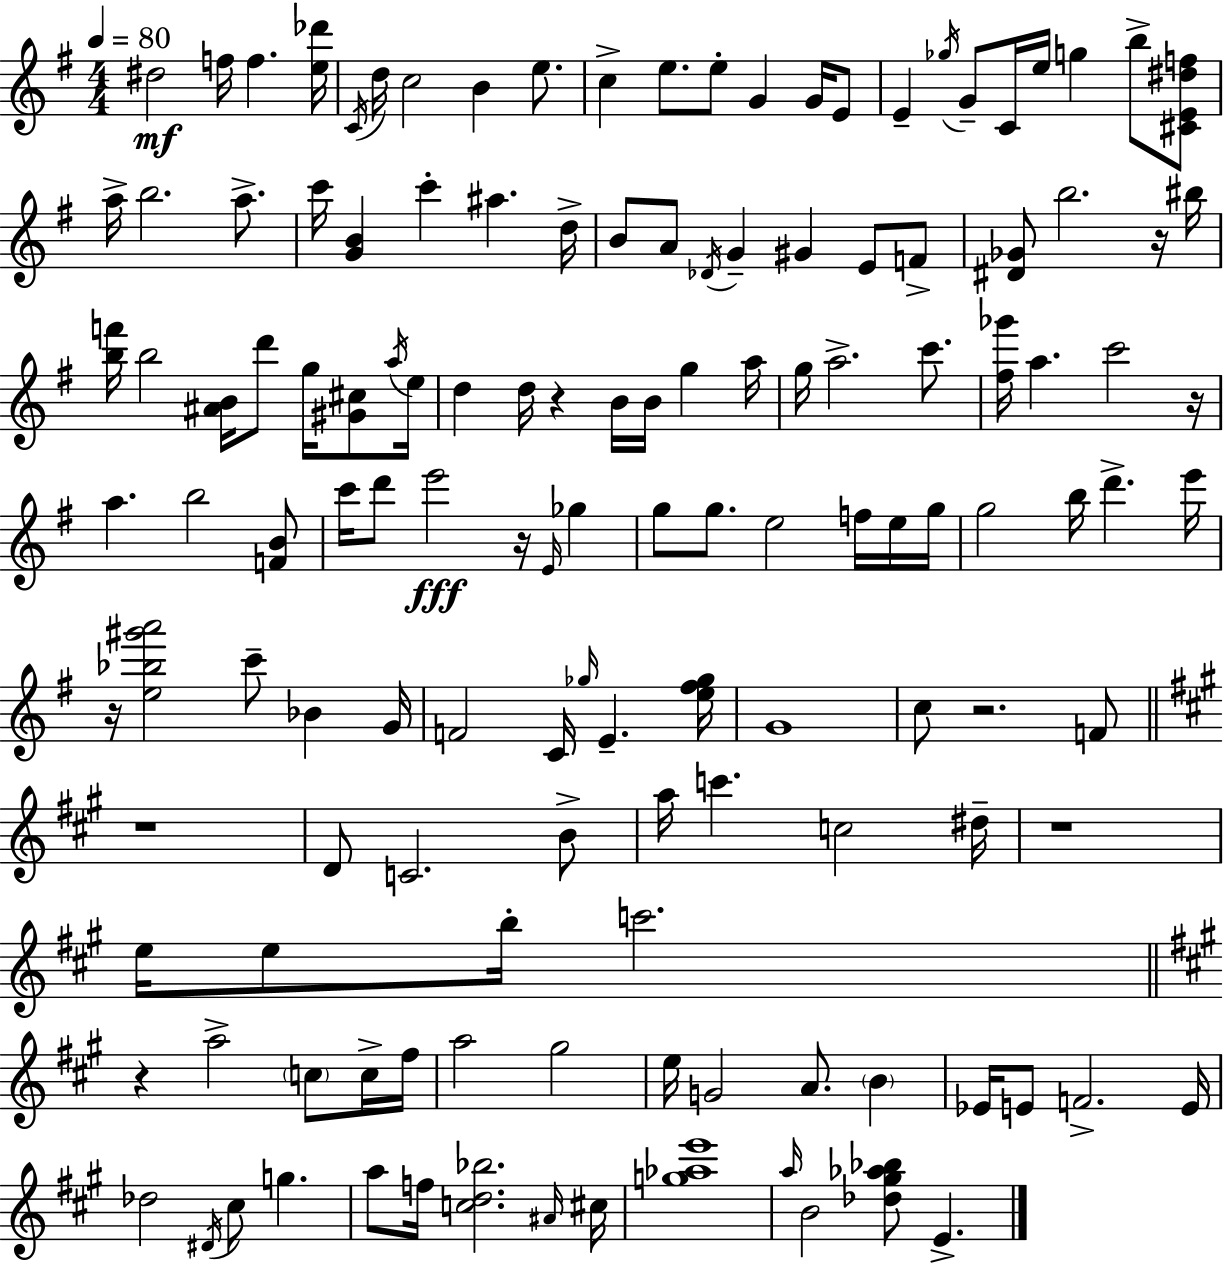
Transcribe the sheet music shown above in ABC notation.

X:1
T:
M:4/4
L:1/8
Q:1/4=80
K:Em
!mf!^d4 =f/2 =f3 [e_d']/2 | {/C/2} d/2 c4 B2 e3/2 | !accent!c2 e3/2 .e G2 G/2 E | !tenuto!E2 {/_g/2} !tenuto!=G C/2 e/2 =g2 !accent!b [^CE^d=f] |
!accent!a/2 b6 !accent!a3/2 | c'/2 [GB]2 .c'2 ^a3 !accent!d/2 | B A {/_D/2} !tenuto!G2 ^G2 E !accent!=F | [^D_G] b6 z/2 ^b/2 |
[b=f']/2 b4 [^AB]/2 d' g/2 [^G^c] {/=a/2} e/2 | d2 d/2 z2 B/2 B/2 g2 a/2 | g/2 !accent!a6 c'3/2 | [f_g']/2 a3 c'4 z/2 |
a3 b4 [=FB] | c'/2 d' !fff!e'4 z/2 {E/2} _g2 | g g3/2 e4 =f/2 e/2 g/2 | g4 b/2 !accent!d'3 e'/2 |
z/2 [e_b^g'a']4 !tenuto!c' _B2 =G/2 | =F4 C/2 {_g/2} !tenuto!E3 [e^f_g]/2 | G8 | c z6 =F ||
K:A
z8 | D =C6 !accent!B | a/2 =c'3 =c4 !tenuto!^d/2 | z8 |
e/2 e .b/2 =c'6 ||
K:A
z2 !accent!a4 =c !accent!=c/2 f/2 | a4 g4 | e/2 =G4 A3/2 B2 | _E/2 =E !accent!=F6 =E/2 |
_d4 {/^D/2} c =g3 | a =f/2 [=cd_b]6 {^A/2} ^c/2 | [=g_ae']8 | {a/2} B4 [_dg_a_b] !accent!E3 |]